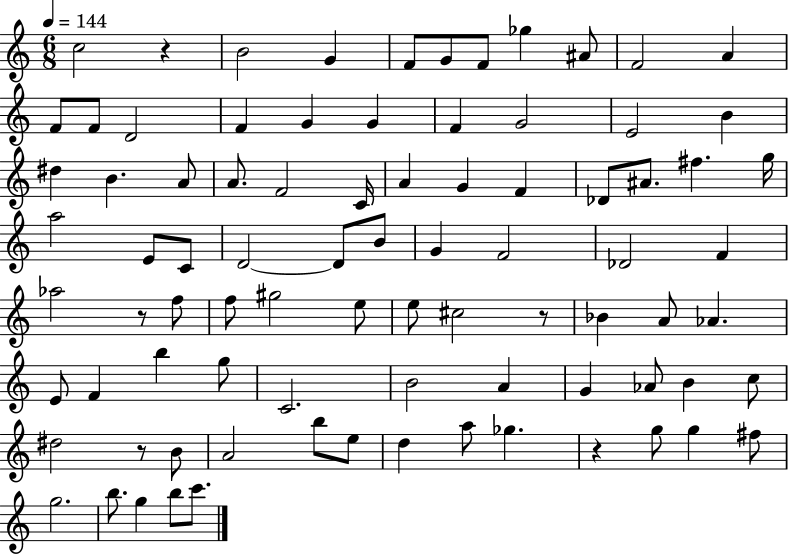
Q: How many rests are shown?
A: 5